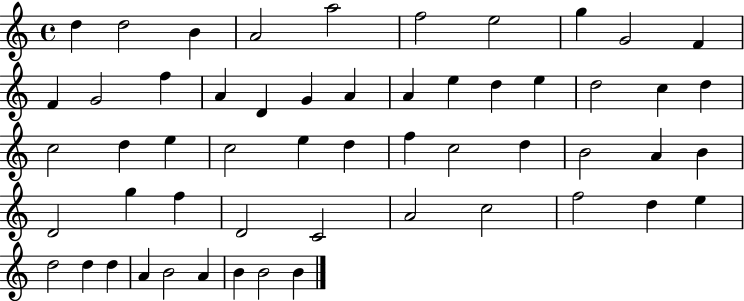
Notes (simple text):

D5/q D5/h B4/q A4/h A5/h F5/h E5/h G5/q G4/h F4/q F4/q G4/h F5/q A4/q D4/q G4/q A4/q A4/q E5/q D5/q E5/q D5/h C5/q D5/q C5/h D5/q E5/q C5/h E5/q D5/q F5/q C5/h D5/q B4/h A4/q B4/q D4/h G5/q F5/q D4/h C4/h A4/h C5/h F5/h D5/q E5/q D5/h D5/q D5/q A4/q B4/h A4/q B4/q B4/h B4/q